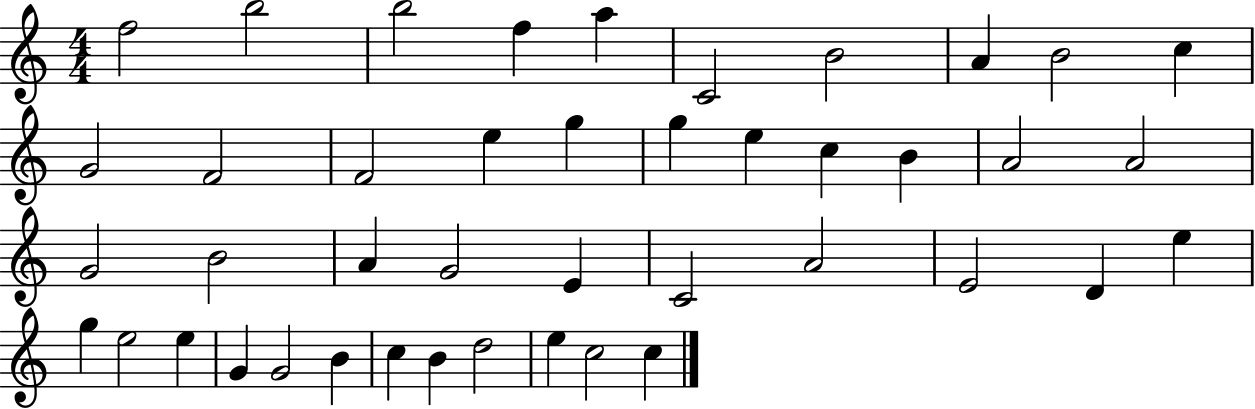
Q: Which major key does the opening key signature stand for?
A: C major